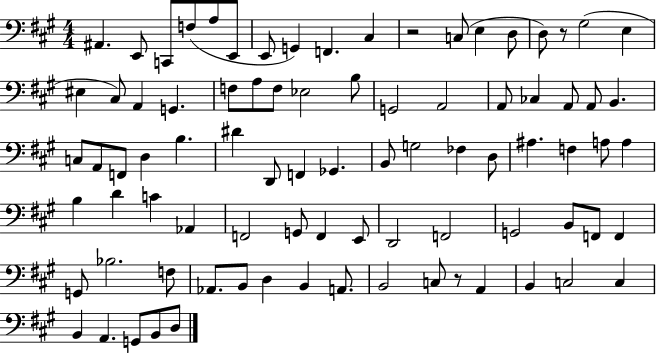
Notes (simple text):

A#2/q. E2/e C2/e F3/e A3/e E2/e E2/e G2/q F2/q. C#3/q R/h C3/e E3/q D3/e D3/e R/e G#3/h E3/q E#3/q C#3/e A2/q G2/q. F3/e A3/e F3/e Eb3/h B3/e G2/h A2/h A2/e Cb3/q A2/e A2/e B2/q. C3/e A2/e F2/e D3/q B3/q. D#4/q D2/e F2/q Gb2/q. B2/e G3/h Fb3/q D3/e A#3/q. F3/q A3/e A3/q B3/q D4/q C4/q Ab2/q F2/h G2/e F2/q E2/e D2/h F2/h G2/h B2/e F2/e F2/q G2/e Bb3/h. F3/e Ab2/e. B2/e D3/q B2/q A2/e. B2/h C3/e R/e A2/q B2/q C3/h C3/q B2/q A2/q. G2/e B2/e D3/e